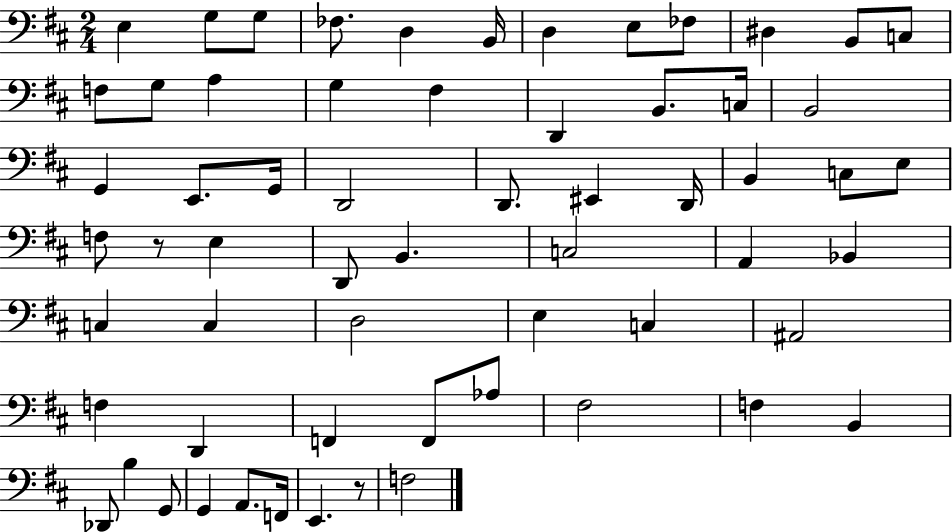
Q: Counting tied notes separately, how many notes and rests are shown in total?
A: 62